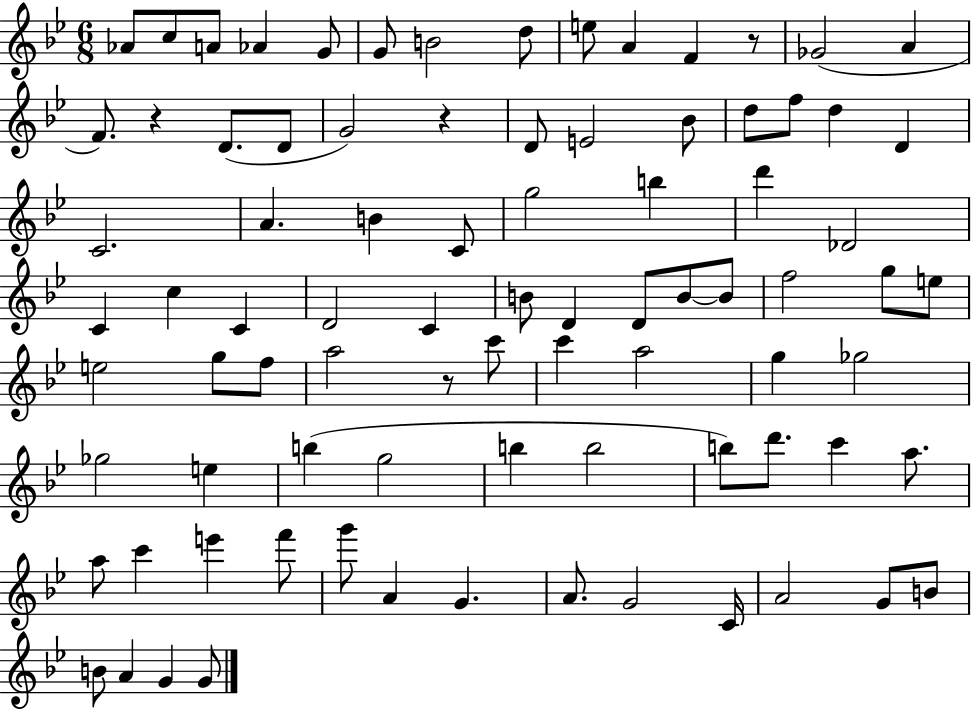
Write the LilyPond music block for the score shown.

{
  \clef treble
  \numericTimeSignature
  \time 6/8
  \key bes \major
  aes'8 c''8 a'8 aes'4 g'8 | g'8 b'2 d''8 | e''8 a'4 f'4 r8 | ges'2( a'4 | \break f'8.) r4 d'8.( d'8 | g'2) r4 | d'8 e'2 bes'8 | d''8 f''8 d''4 d'4 | \break c'2. | a'4. b'4 c'8 | g''2 b''4 | d'''4 des'2 | \break c'4 c''4 c'4 | d'2 c'4 | b'8 d'4 d'8 b'8~ b'8 | f''2 g''8 e''8 | \break e''2 g''8 f''8 | a''2 r8 c'''8 | c'''4 a''2 | g''4 ges''2 | \break ges''2 e''4 | b''4( g''2 | b''4 b''2 | b''8) d'''8. c'''4 a''8. | \break a''8 c'''4 e'''4 f'''8 | g'''8 a'4 g'4. | a'8. g'2 c'16 | a'2 g'8 b'8 | \break b'8 a'4 g'4 g'8 | \bar "|."
}